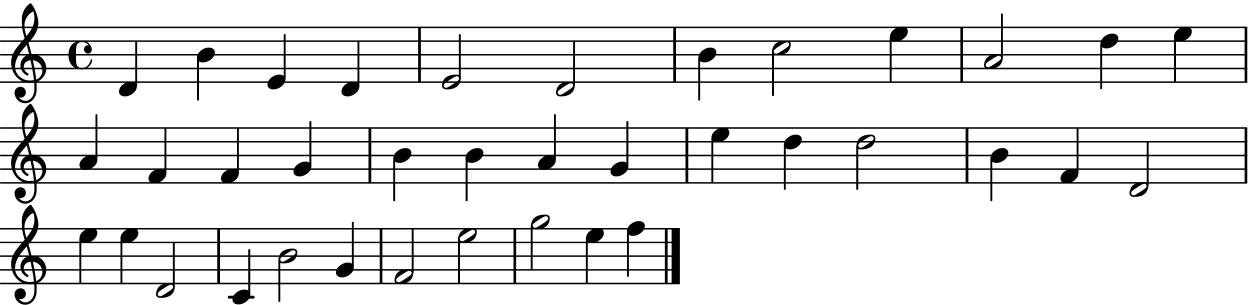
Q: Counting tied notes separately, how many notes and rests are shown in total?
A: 37